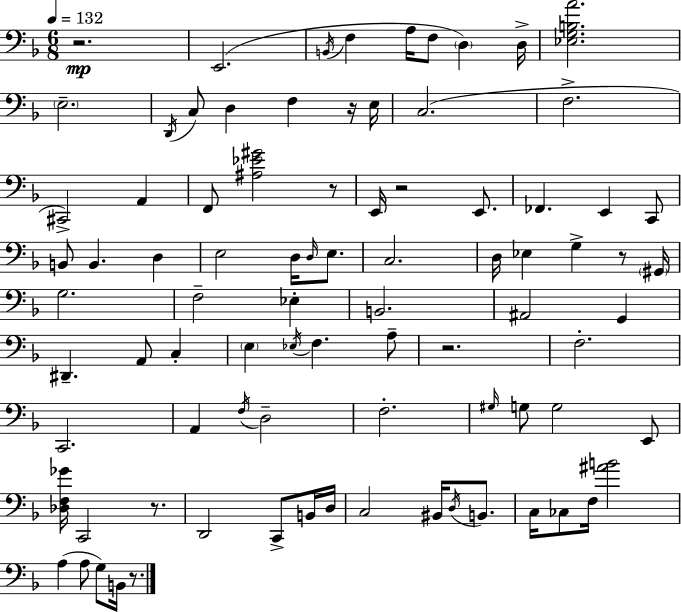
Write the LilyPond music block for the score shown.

{
  \clef bass
  \numericTimeSignature
  \time 6/8
  \key f \major
  \tempo 4 = 132
  r2.\mp | e,2.( | \acciaccatura { b,16 } f4 a16 f8 \parenthesize d4) d16-> | <ees g b a'>2. | \break \parenthesize e2.-- | \acciaccatura { d,16 } c8 d4 f4 r16 e16 | c2.( | f2.-> | \break cis,2->) a,4 | f,8 <ais ees' gis'>2 r8 | e,16 r2 e,8. | fes,4. e,4 c,8 | \break b,8 b,4. d4 | e2 d16 \grace { d16 } e8. | c2. | d16 ees4 g4-> r8 \parenthesize gis,16 | \break g2. | f2-- ees4-. | b,2. | ais,2 g,4 | \break dis,4.-- a,8 c4-. | \parenthesize e4 \acciaccatura { ees16 } f4. a8-- | r2. | f2.-. | \break c,2. | a,4 \acciaccatura { f16 } d2-- | f2.-. | \grace { gis16 } g8 g2 e,8 | \break <des f ges'>16 c,2 r8. | d,2 c,8-> b,16 d16 | c2 bis,16 \acciaccatura { d16 } b,8. | c16 ces8 f16 <ais' b'>2 | \break a4( a8 g8) b,16 r8. | \bar "|."
}